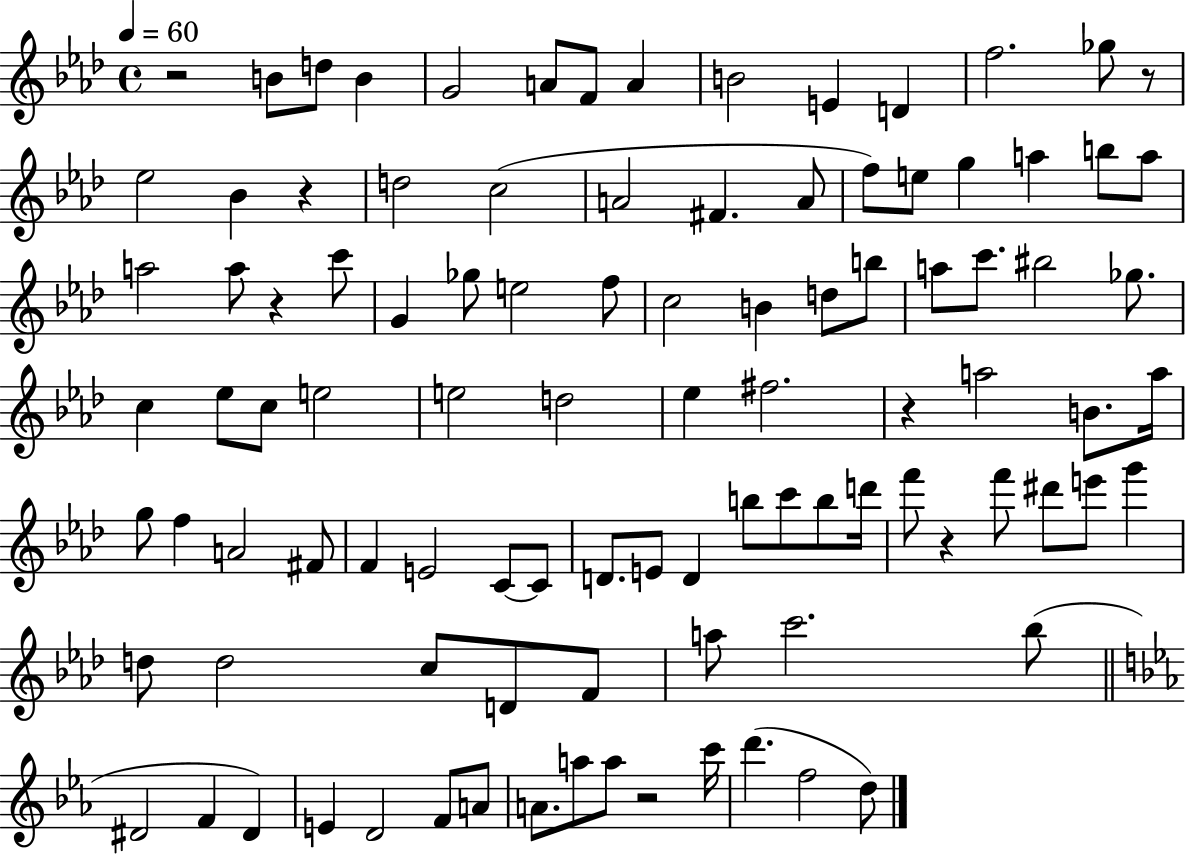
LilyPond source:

{
  \clef treble
  \time 4/4
  \defaultTimeSignature
  \key aes \major
  \tempo 4 = 60
  r2 b'8 d''8 b'4 | g'2 a'8 f'8 a'4 | b'2 e'4 d'4 | f''2. ges''8 r8 | \break ees''2 bes'4 r4 | d''2 c''2( | a'2 fis'4. a'8 | f''8) e''8 g''4 a''4 b''8 a''8 | \break a''2 a''8 r4 c'''8 | g'4 ges''8 e''2 f''8 | c''2 b'4 d''8 b''8 | a''8 c'''8. bis''2 ges''8. | \break c''4 ees''8 c''8 e''2 | e''2 d''2 | ees''4 fis''2. | r4 a''2 b'8. a''16 | \break g''8 f''4 a'2 fis'8 | f'4 e'2 c'8~ c'8 | d'8. e'8 d'4 b''8 c'''8 b''8 d'''16 | f'''8 r4 f'''8 dis'''8 e'''8 g'''4 | \break d''8 d''2 c''8 d'8 f'8 | a''8 c'''2. bes''8( | \bar "||" \break \key ees \major dis'2 f'4 dis'4) | e'4 d'2 f'8 a'8 | a'8. a''8 a''8 r2 c'''16 | d'''4.( f''2 d''8) | \break \bar "|."
}